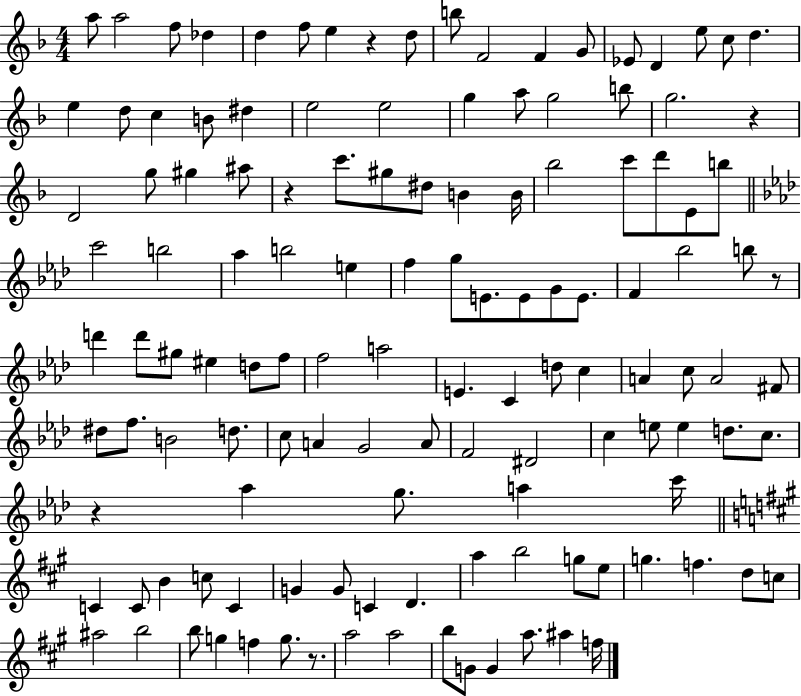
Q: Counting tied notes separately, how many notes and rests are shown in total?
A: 129